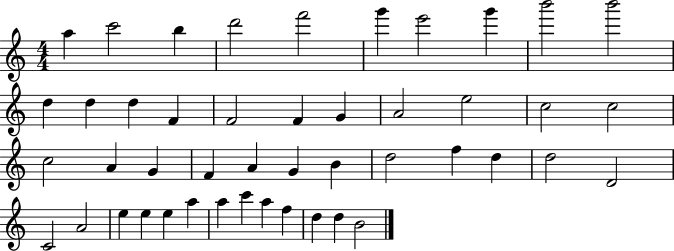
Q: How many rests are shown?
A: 0